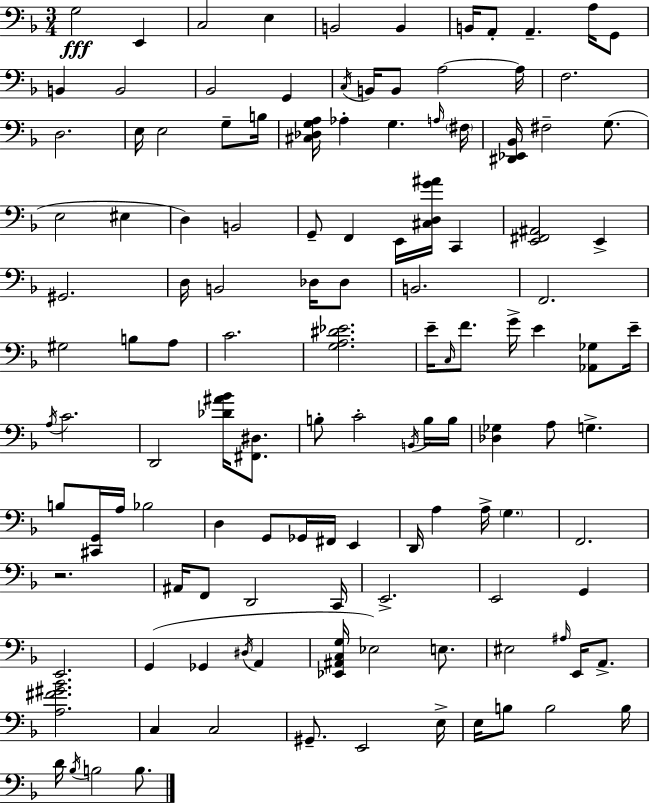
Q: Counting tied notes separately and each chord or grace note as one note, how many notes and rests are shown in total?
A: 125